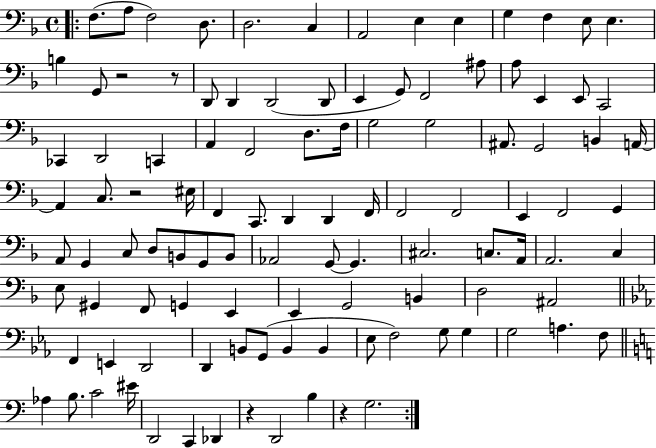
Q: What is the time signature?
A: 4/4